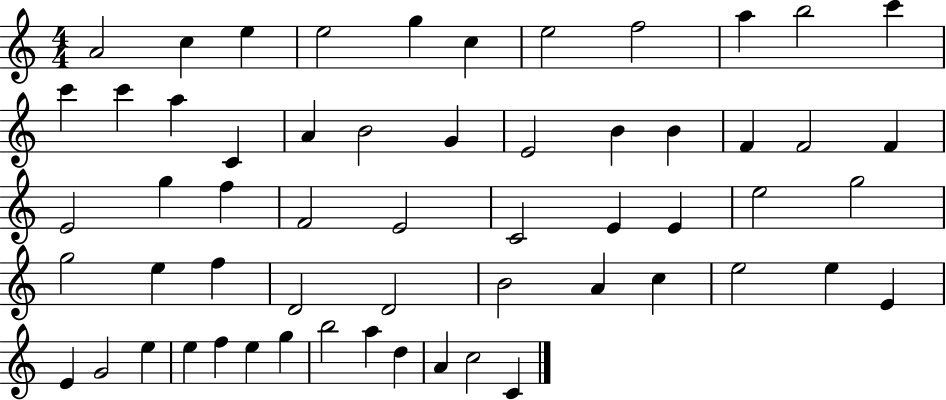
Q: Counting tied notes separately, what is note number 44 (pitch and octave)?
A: E5